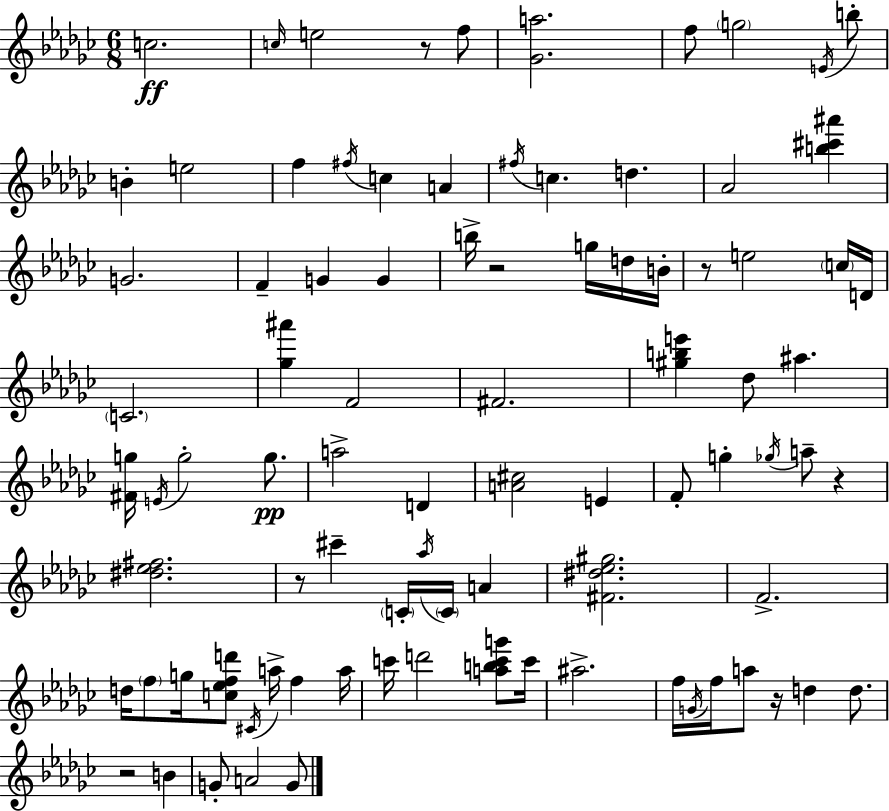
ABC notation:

X:1
T:
M:6/8
L:1/8
K:Ebm
!ff!=c6 | {=c/2} =e4 z f | [G=a]6 | f =g4 {/=E/2} .=b |
.=B2 =e4 | f2 {/^f/2} =c2 =A2 | {/^f/2} =c3 =d3 | A4 [=b^c'^a']2 |
=G6 | !tenuto!F2 =G2 =G2 | !accent!=b/2 z4 =g/2 =d/2 .=B/2 | z =e4 =c/2 =D/2 |
=C6 | [g^a']2 F4 | ^F6 | [^g=b=e']2 d ^a3 |
[^F=g]/2 {/=E/2} .=g4 !pp!=g3/2 | !accent!=a4 =D2 | [=A^c]4 =E2 | .F .=g2 {/_g/2} !tenuto!=a z2 |
[^de^f]6 | z !tenuto!^c'2 .=C/2 {/a/2} =C/2 =A2 | [^F^de^g]6 | !accent!F6 |
=d/2 f =g/2 [=cef=d'] {/^C/2} !accent!=a/2 f2 =a/2 | =c'/2 =d'4 [=a=b=c'=g'] =c'/2 | !accent!^a6 | f/2 {/=G/2} f/2 =a z/2 =d2 =d3/2 |
z4 =B2 | .=G =A4 =G |]